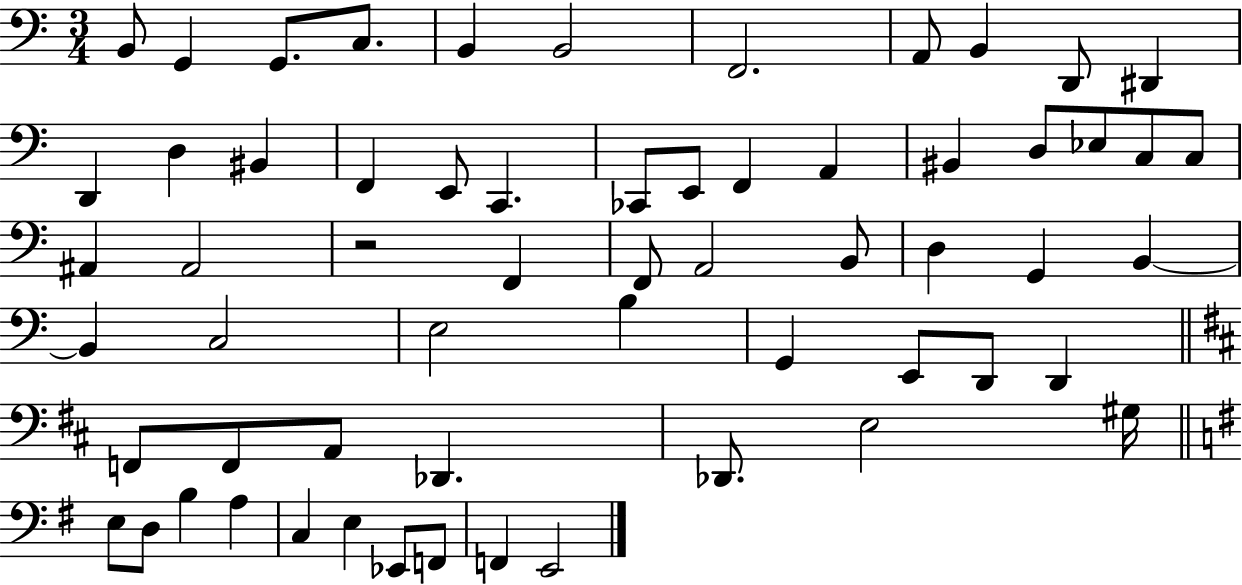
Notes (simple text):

B2/e G2/q G2/e. C3/e. B2/q B2/h F2/h. A2/e B2/q D2/e D#2/q D2/q D3/q B#2/q F2/q E2/e C2/q. Cb2/e E2/e F2/q A2/q B#2/q D3/e Eb3/e C3/e C3/e A#2/q A#2/h R/h F2/q F2/e A2/h B2/e D3/q G2/q B2/q B2/q C3/h E3/h B3/q G2/q E2/e D2/e D2/q F2/e F2/e A2/e Db2/q. Db2/e. E3/h G#3/s E3/e D3/e B3/q A3/q C3/q E3/q Eb2/e F2/e F2/q E2/h